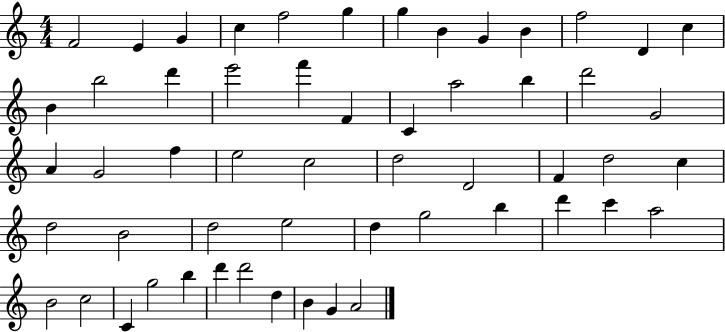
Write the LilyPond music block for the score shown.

{
  \clef treble
  \numericTimeSignature
  \time 4/4
  \key c \major
  f'2 e'4 g'4 | c''4 f''2 g''4 | g''4 b'4 g'4 b'4 | f''2 d'4 c''4 | \break b'4 b''2 d'''4 | e'''2 f'''4 f'4 | c'4 a''2 b''4 | d'''2 g'2 | \break a'4 g'2 f''4 | e''2 c''2 | d''2 d'2 | f'4 d''2 c''4 | \break d''2 b'2 | d''2 e''2 | d''4 g''2 b''4 | d'''4 c'''4 a''2 | \break b'2 c''2 | c'4 g''2 b''4 | d'''4 d'''2 d''4 | b'4 g'4 a'2 | \break \bar "|."
}